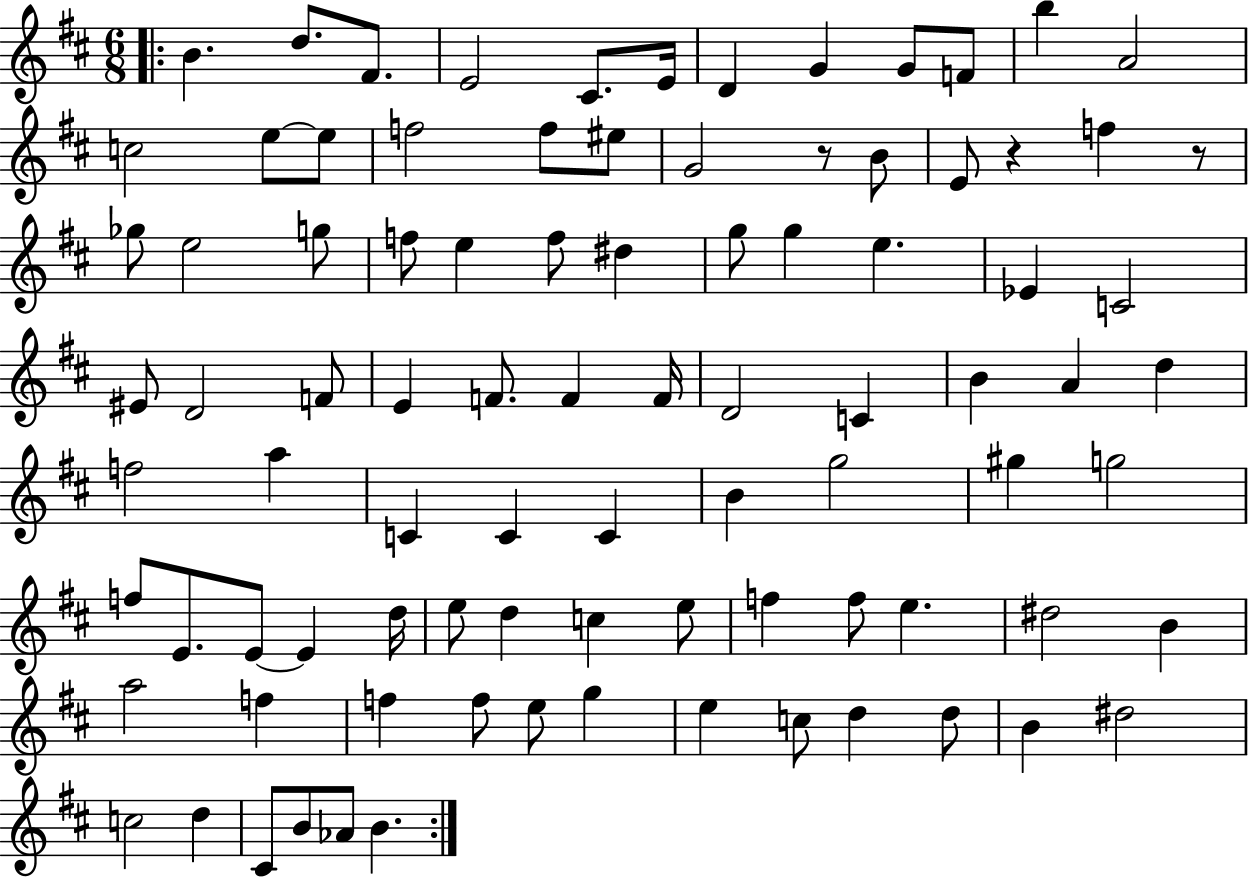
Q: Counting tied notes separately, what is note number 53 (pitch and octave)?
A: G5